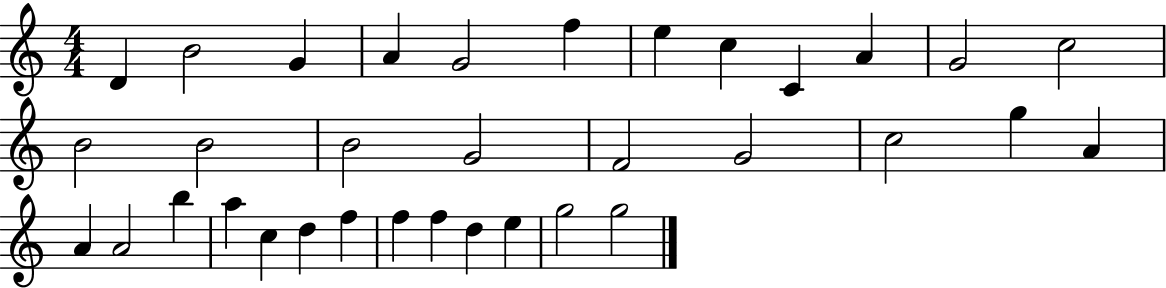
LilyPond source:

{
  \clef treble
  \numericTimeSignature
  \time 4/4
  \key c \major
  d'4 b'2 g'4 | a'4 g'2 f''4 | e''4 c''4 c'4 a'4 | g'2 c''2 | \break b'2 b'2 | b'2 g'2 | f'2 g'2 | c''2 g''4 a'4 | \break a'4 a'2 b''4 | a''4 c''4 d''4 f''4 | f''4 f''4 d''4 e''4 | g''2 g''2 | \break \bar "|."
}